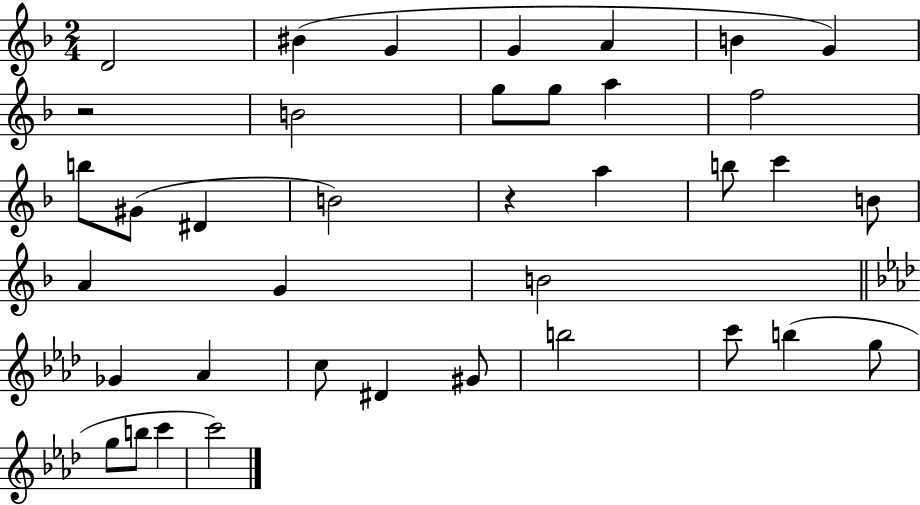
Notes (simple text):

D4/h B#4/q G4/q G4/q A4/q B4/q G4/q R/h B4/h G5/e G5/e A5/q F5/h B5/e G#4/e D#4/q B4/h R/q A5/q B5/e C6/q B4/e A4/q G4/q B4/h Gb4/q Ab4/q C5/e D#4/q G#4/e B5/h C6/e B5/q G5/e G5/e B5/e C6/q C6/h